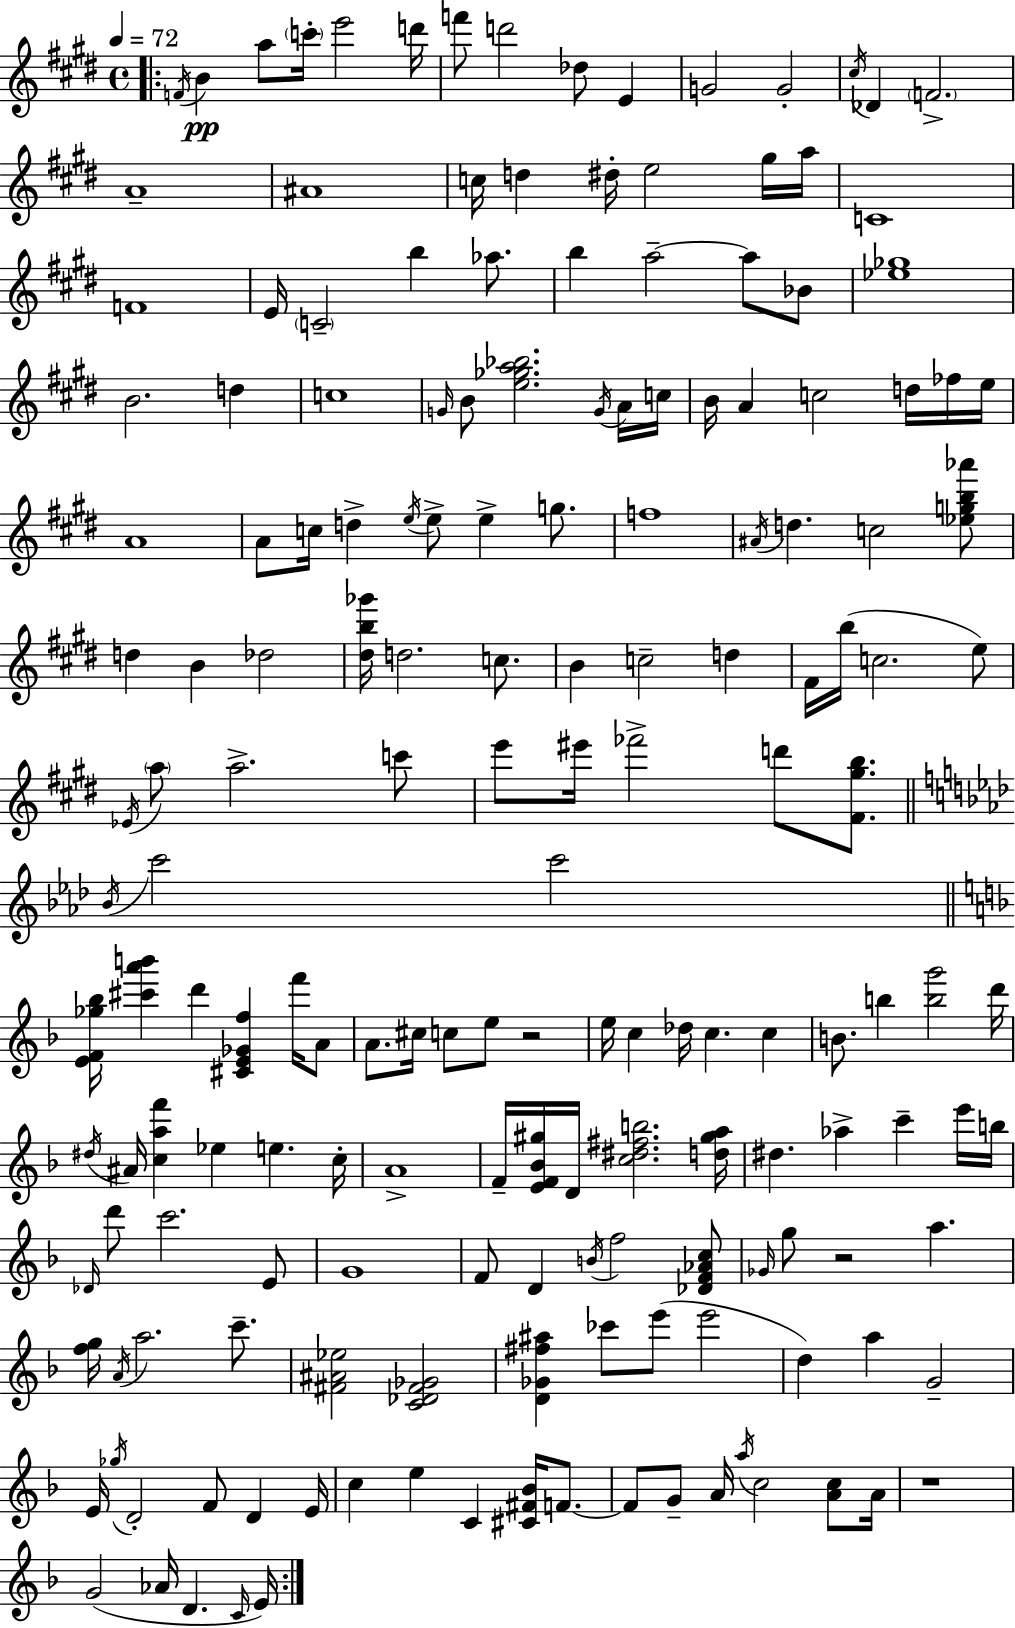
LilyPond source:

{
  \clef treble
  \time 4/4
  \defaultTimeSignature
  \key e \major
  \tempo 4 = 72
  \repeat volta 2 { \bar ".|:" \acciaccatura { f'16 }\pp b'4 a''8 \parenthesize c'''16-. e'''2 d'''16 | f'''8 d'''2 des''8 e'4 | g'2 g'2-. | \acciaccatura { cis''16 } des'4 \parenthesize f'2.-> | \break a'1-- | ais'1 | c''16 d''4 dis''16-. e''2 gis''16 a''16 | c'1 | \break f'1 | e'16 \parenthesize c'2-- b''4 aes''8. | b''4 a''2--~ a''8 bes'8 | <ees'' ges''>1 | \break b'2. d''4 | c''1 | \grace { g'16 } b'8 <e'' ges'' a'' bes''>2. \acciaccatura { g'16 } a'16 c''16 | b'16 a'4 c''2 d''16 fes''16 e''16 | \break a'1 | a'8 c''16 d''4-> \acciaccatura { e''16 } e''8-> e''4-> g''8. | f''1 | \acciaccatura { ais'16 } d''4. c''2 <ees'' g'' b'' aes'''>8 | \break d''4 b'4 des''2 | <dis'' b'' ges'''>16 d''2. c''8. | b'4 c''2-- d''4 | fis'16 b''16( c''2. e''8) | \break \acciaccatura { ees'16 } \parenthesize a''8 a''2.-> c'''8 | e'''8 eis'''16 fes'''2-> d'''8 <fis' gis'' b''>8. | \bar "||" \break \key f \minor \acciaccatura { bes'16 } c'''2 c'''2 | \bar "||" \break \key f \major <e' f' ges'' bes''>16 <cis''' a''' b'''>4 d'''4 <cis' e' ges' f''>4 f'''16 a'8 | a'8. cis''16 c''8 e''8 r2 | e''16 c''4 des''16 c''4. c''4 | b'8. b''4 <b'' g'''>2 d'''16 | \break \acciaccatura { dis''16 } ais'16 <c'' a'' f'''>4 ees''4 e''4. c''16-. | a'1-> | f'16-- <e' f' bes' gis''>16 d'16 <c'' dis'' fis'' b''>2. <d'' gis'' a''>16 | dis''4. aes''4-> c'''4-- e'''16 b''16 | \break \grace { des'16 } d'''8 c'''2. e'8 | g'1 | f'8 d'4 \acciaccatura { b'16 } f''2 <des' f' aes' c''>8 | \grace { ges'16 } g''8 r2 a''4. | \break <f'' g''>16 \acciaccatura { a'16 } a''2. c'''8.-- | <fis' ais' ees''>2 <c' des' fis' ges'>2 | <d' ges' fis'' ais''>4 ces'''8 e'''8( e'''2 | d''4) a''4 g'2-- | \break e'16 \acciaccatura { ges''16 } d'2-. f'8 d'4 e'16 | c''4 e''4 c'4 <cis' fis' bes'>16 f'8.~ | f'8 g'8-- a'16 \acciaccatura { a''16 } c''2 <a' c''>8 a'16 | r1 | \break g'2( aes'16 d'4. \grace { c'16 } e'16) | }
}